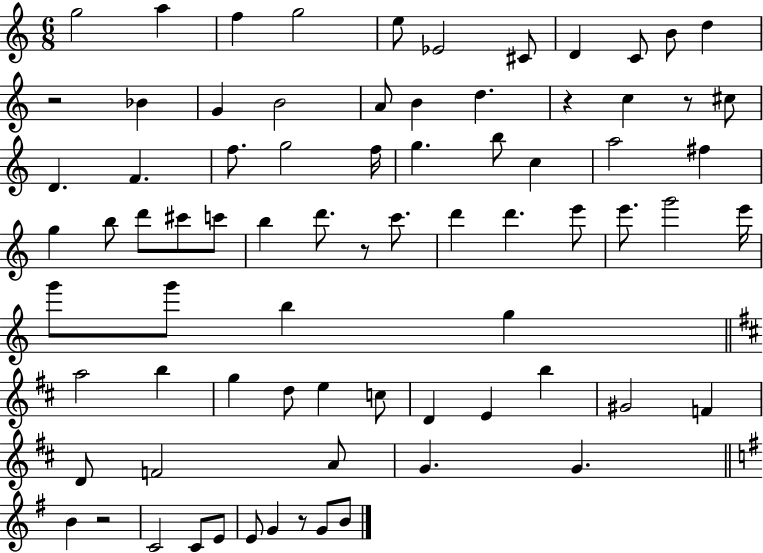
X:1
T:
M:6/8
L:1/8
K:C
g4 a2 | f2 g4 | e _E4 ^C | D2 C B d2 |
z4 _B2 | G2 B4 | A B2 d3 | z2 c2 z ^c |
D3 F3 | f3/2 g4 f/2 | g3 b c2 | a4 ^f2 |
g2 b d' ^c' =c' | b2 d'3/2 z c'3/2 | d'2 d'3 e' | e'3/2 g'4 e'/2 |
g' g' b2 g2 ||
K:D
a4 b2 | g2 d e2 =c | D2 E2 b2 | ^G4 =F2 |
D =F4 A | G3 G3 ||
K:G
B2 z4 | C4 C E | E G2 z G B |]